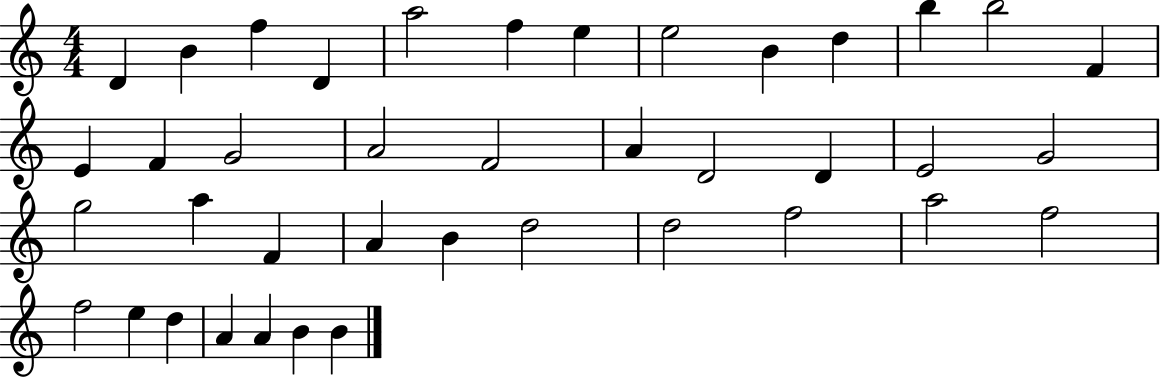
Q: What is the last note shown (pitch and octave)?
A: B4